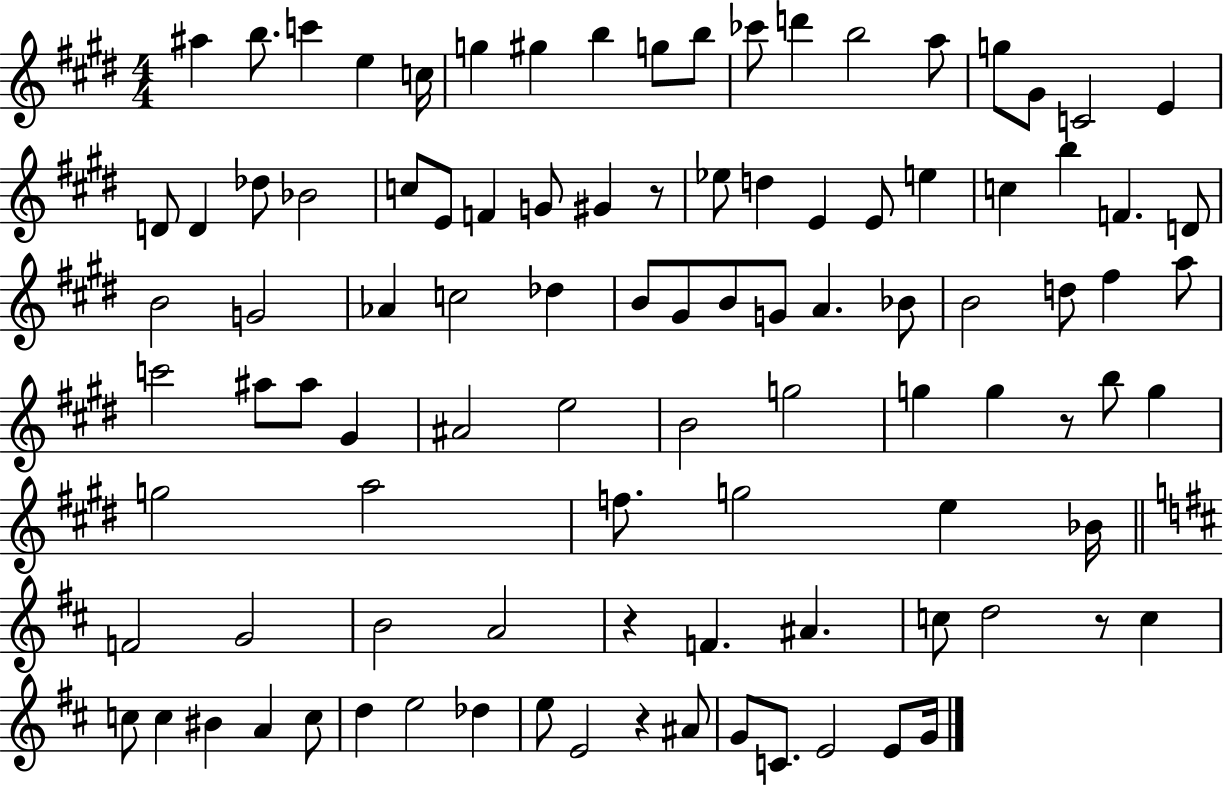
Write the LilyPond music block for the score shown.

{
  \clef treble
  \numericTimeSignature
  \time 4/4
  \key e \major
  ais''4 b''8. c'''4 e''4 c''16 | g''4 gis''4 b''4 g''8 b''8 | ces'''8 d'''4 b''2 a''8 | g''8 gis'8 c'2 e'4 | \break d'8 d'4 des''8 bes'2 | c''8 e'8 f'4 g'8 gis'4 r8 | ees''8 d''4 e'4 e'8 e''4 | c''4 b''4 f'4. d'8 | \break b'2 g'2 | aes'4 c''2 des''4 | b'8 gis'8 b'8 g'8 a'4. bes'8 | b'2 d''8 fis''4 a''8 | \break c'''2 ais''8 ais''8 gis'4 | ais'2 e''2 | b'2 g''2 | g''4 g''4 r8 b''8 g''4 | \break g''2 a''2 | f''8. g''2 e''4 bes'16 | \bar "||" \break \key d \major f'2 g'2 | b'2 a'2 | r4 f'4. ais'4. | c''8 d''2 r8 c''4 | \break c''8 c''4 bis'4 a'4 c''8 | d''4 e''2 des''4 | e''8 e'2 r4 ais'8 | g'8 c'8. e'2 e'8 g'16 | \break \bar "|."
}